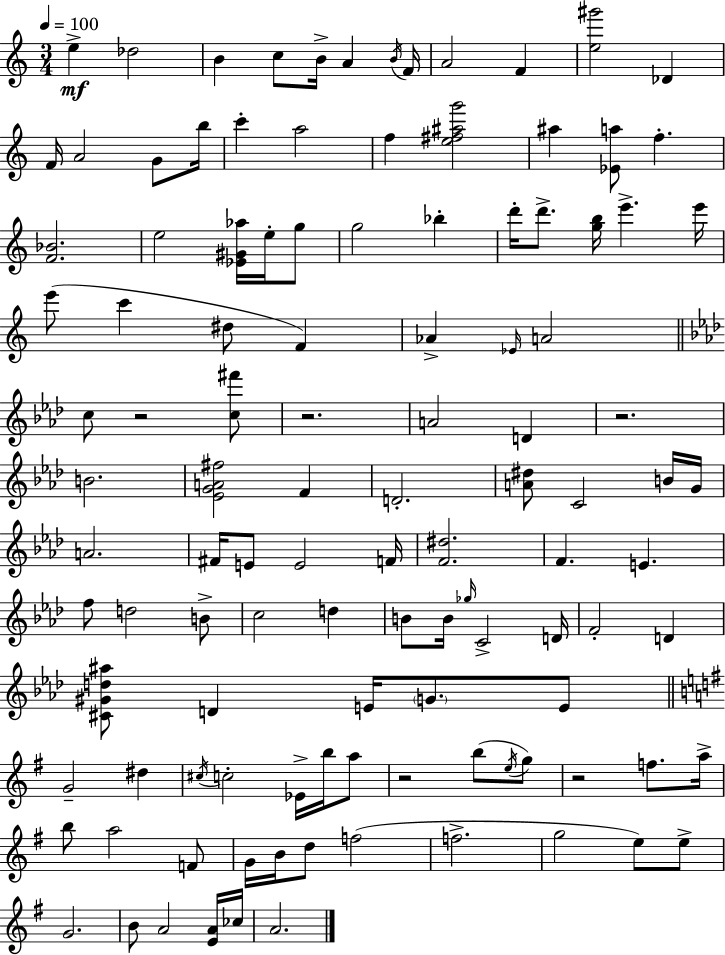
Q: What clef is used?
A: treble